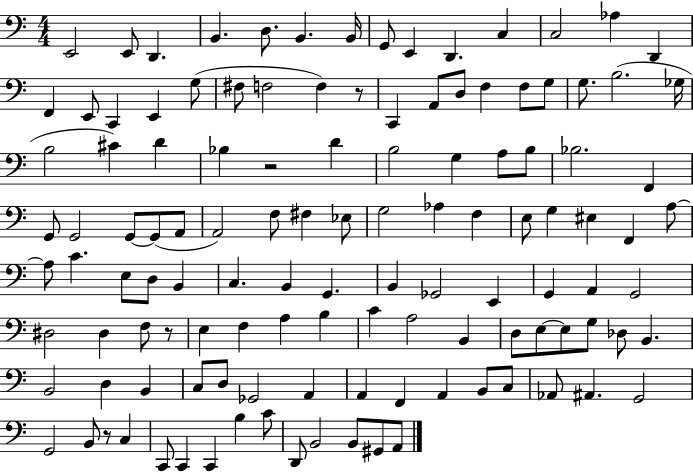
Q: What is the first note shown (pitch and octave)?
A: E2